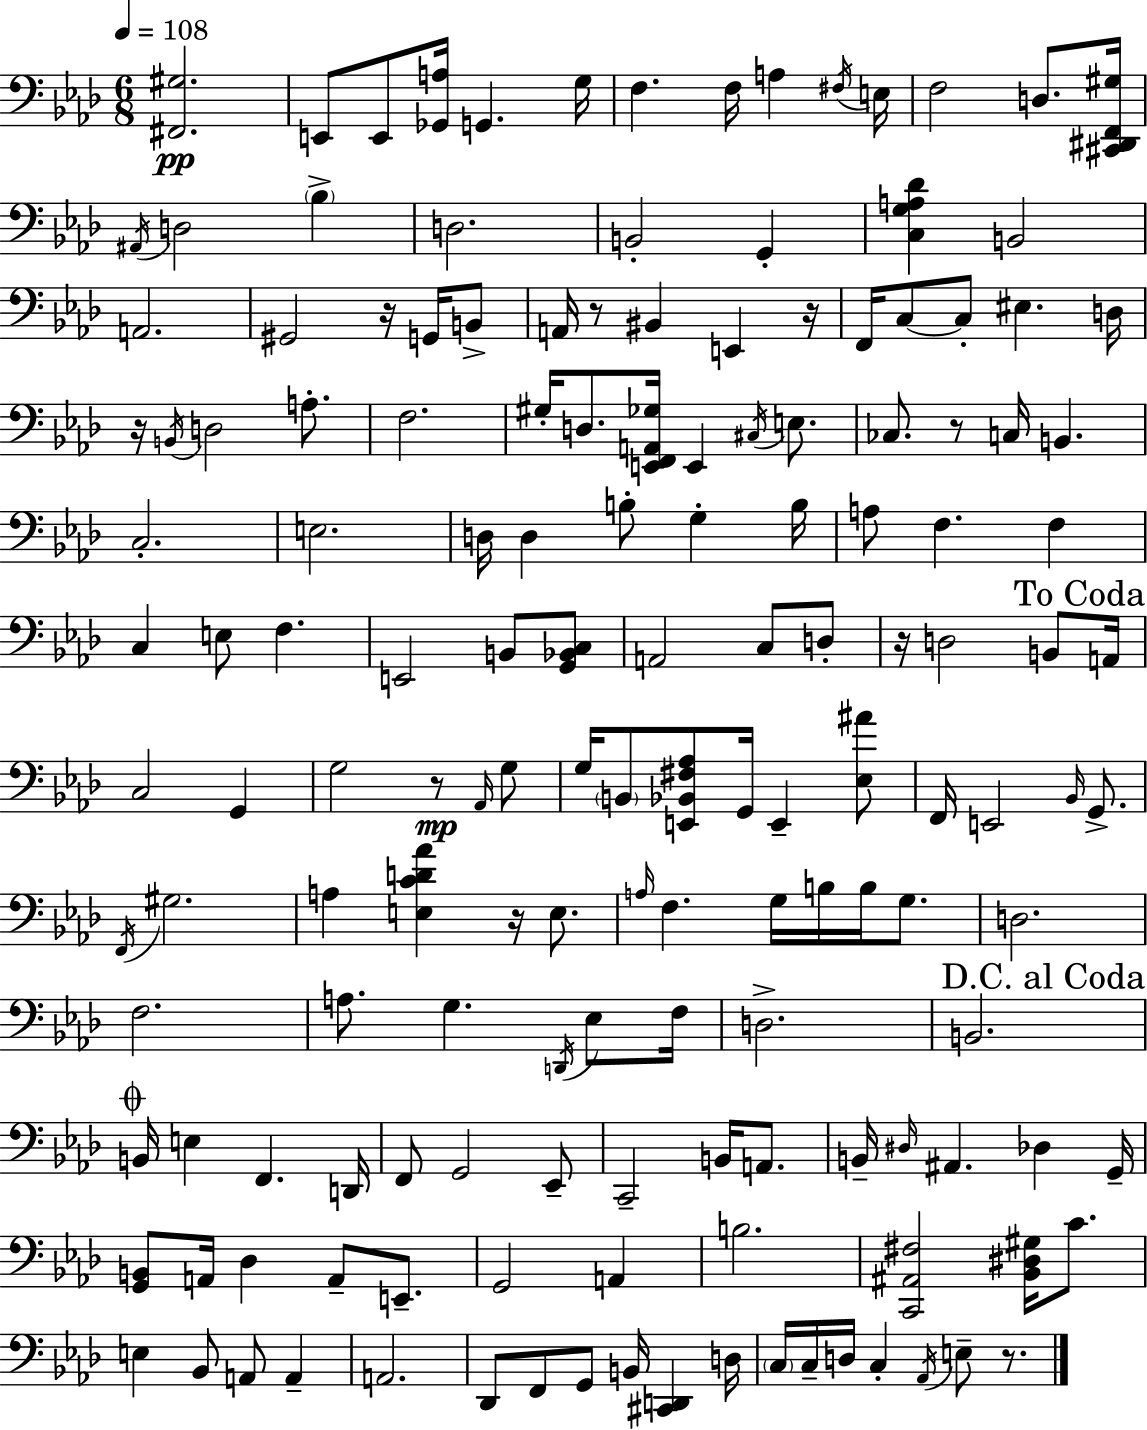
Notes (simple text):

[F#2,G#3]/h. E2/e E2/e [Gb2,A3]/s G2/q. G3/s F3/q. F3/s A3/q {F#3/s} E3/s F3/h D3/e. [C#2,D#2,F2,G#3]/s {A#2/s} D3/h Bb3/q D3/h. B2/h G2/q [C3,G3,A3,Db4]/q B2/h A2/h. G#2/h R/s G2/s B2/e A2/s R/e B#2/q E2/q R/s F2/s C3/e C3/e E#3/q. D3/s R/s {B2/s} D3/h A3/e. F3/h. G#3/s D3/e. [E2,F2,A2,Gb3]/s E2/q {C#3/s} E3/e. Cb3/e. R/e C3/s B2/q. C3/h. E3/h. D3/s D3/q B3/e G3/q B3/s A3/e F3/q. F3/q C3/q E3/e F3/q. E2/h B2/e [G2,Bb2,C3]/e A2/h C3/e D3/e R/s D3/h B2/e A2/s C3/h G2/q G3/h R/e {Ab2/s} G3/e G3/s B2/e [E2,Bb2,F#3,Ab3]/e G2/s E2/q [Eb3,A#4]/e F2/s E2/h {Bb2/s} G2/e. {F2/s} G#3/h. A3/q [E3,C4,D4,Ab4]/q R/s E3/e. {A3/s} F3/q. G3/s B3/s B3/s G3/e. D3/h. F3/h. A3/e. G3/q. {D2/s} Eb3/e F3/s D3/h. B2/h. B2/s E3/q F2/q. D2/s F2/e G2/h Eb2/e C2/h B2/s A2/e. B2/s {D#3/s} A#2/q. Db3/q G2/s [G2,B2]/e A2/s Db3/q A2/e E2/e. G2/h A2/q B3/h. [C2,A#2,F#3]/h [Bb2,D#3,G#3]/s C4/e. E3/q Bb2/e A2/e A2/q A2/h. Db2/e F2/e G2/e B2/s [C#2,D2]/q D3/s C3/s C3/s D3/s C3/q {Ab2/s} E3/e R/e.